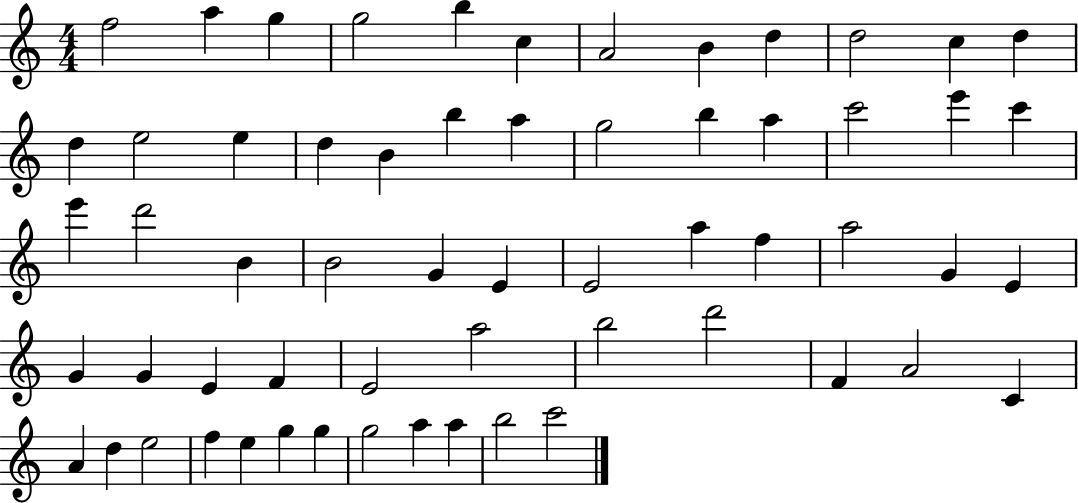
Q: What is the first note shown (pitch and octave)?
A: F5